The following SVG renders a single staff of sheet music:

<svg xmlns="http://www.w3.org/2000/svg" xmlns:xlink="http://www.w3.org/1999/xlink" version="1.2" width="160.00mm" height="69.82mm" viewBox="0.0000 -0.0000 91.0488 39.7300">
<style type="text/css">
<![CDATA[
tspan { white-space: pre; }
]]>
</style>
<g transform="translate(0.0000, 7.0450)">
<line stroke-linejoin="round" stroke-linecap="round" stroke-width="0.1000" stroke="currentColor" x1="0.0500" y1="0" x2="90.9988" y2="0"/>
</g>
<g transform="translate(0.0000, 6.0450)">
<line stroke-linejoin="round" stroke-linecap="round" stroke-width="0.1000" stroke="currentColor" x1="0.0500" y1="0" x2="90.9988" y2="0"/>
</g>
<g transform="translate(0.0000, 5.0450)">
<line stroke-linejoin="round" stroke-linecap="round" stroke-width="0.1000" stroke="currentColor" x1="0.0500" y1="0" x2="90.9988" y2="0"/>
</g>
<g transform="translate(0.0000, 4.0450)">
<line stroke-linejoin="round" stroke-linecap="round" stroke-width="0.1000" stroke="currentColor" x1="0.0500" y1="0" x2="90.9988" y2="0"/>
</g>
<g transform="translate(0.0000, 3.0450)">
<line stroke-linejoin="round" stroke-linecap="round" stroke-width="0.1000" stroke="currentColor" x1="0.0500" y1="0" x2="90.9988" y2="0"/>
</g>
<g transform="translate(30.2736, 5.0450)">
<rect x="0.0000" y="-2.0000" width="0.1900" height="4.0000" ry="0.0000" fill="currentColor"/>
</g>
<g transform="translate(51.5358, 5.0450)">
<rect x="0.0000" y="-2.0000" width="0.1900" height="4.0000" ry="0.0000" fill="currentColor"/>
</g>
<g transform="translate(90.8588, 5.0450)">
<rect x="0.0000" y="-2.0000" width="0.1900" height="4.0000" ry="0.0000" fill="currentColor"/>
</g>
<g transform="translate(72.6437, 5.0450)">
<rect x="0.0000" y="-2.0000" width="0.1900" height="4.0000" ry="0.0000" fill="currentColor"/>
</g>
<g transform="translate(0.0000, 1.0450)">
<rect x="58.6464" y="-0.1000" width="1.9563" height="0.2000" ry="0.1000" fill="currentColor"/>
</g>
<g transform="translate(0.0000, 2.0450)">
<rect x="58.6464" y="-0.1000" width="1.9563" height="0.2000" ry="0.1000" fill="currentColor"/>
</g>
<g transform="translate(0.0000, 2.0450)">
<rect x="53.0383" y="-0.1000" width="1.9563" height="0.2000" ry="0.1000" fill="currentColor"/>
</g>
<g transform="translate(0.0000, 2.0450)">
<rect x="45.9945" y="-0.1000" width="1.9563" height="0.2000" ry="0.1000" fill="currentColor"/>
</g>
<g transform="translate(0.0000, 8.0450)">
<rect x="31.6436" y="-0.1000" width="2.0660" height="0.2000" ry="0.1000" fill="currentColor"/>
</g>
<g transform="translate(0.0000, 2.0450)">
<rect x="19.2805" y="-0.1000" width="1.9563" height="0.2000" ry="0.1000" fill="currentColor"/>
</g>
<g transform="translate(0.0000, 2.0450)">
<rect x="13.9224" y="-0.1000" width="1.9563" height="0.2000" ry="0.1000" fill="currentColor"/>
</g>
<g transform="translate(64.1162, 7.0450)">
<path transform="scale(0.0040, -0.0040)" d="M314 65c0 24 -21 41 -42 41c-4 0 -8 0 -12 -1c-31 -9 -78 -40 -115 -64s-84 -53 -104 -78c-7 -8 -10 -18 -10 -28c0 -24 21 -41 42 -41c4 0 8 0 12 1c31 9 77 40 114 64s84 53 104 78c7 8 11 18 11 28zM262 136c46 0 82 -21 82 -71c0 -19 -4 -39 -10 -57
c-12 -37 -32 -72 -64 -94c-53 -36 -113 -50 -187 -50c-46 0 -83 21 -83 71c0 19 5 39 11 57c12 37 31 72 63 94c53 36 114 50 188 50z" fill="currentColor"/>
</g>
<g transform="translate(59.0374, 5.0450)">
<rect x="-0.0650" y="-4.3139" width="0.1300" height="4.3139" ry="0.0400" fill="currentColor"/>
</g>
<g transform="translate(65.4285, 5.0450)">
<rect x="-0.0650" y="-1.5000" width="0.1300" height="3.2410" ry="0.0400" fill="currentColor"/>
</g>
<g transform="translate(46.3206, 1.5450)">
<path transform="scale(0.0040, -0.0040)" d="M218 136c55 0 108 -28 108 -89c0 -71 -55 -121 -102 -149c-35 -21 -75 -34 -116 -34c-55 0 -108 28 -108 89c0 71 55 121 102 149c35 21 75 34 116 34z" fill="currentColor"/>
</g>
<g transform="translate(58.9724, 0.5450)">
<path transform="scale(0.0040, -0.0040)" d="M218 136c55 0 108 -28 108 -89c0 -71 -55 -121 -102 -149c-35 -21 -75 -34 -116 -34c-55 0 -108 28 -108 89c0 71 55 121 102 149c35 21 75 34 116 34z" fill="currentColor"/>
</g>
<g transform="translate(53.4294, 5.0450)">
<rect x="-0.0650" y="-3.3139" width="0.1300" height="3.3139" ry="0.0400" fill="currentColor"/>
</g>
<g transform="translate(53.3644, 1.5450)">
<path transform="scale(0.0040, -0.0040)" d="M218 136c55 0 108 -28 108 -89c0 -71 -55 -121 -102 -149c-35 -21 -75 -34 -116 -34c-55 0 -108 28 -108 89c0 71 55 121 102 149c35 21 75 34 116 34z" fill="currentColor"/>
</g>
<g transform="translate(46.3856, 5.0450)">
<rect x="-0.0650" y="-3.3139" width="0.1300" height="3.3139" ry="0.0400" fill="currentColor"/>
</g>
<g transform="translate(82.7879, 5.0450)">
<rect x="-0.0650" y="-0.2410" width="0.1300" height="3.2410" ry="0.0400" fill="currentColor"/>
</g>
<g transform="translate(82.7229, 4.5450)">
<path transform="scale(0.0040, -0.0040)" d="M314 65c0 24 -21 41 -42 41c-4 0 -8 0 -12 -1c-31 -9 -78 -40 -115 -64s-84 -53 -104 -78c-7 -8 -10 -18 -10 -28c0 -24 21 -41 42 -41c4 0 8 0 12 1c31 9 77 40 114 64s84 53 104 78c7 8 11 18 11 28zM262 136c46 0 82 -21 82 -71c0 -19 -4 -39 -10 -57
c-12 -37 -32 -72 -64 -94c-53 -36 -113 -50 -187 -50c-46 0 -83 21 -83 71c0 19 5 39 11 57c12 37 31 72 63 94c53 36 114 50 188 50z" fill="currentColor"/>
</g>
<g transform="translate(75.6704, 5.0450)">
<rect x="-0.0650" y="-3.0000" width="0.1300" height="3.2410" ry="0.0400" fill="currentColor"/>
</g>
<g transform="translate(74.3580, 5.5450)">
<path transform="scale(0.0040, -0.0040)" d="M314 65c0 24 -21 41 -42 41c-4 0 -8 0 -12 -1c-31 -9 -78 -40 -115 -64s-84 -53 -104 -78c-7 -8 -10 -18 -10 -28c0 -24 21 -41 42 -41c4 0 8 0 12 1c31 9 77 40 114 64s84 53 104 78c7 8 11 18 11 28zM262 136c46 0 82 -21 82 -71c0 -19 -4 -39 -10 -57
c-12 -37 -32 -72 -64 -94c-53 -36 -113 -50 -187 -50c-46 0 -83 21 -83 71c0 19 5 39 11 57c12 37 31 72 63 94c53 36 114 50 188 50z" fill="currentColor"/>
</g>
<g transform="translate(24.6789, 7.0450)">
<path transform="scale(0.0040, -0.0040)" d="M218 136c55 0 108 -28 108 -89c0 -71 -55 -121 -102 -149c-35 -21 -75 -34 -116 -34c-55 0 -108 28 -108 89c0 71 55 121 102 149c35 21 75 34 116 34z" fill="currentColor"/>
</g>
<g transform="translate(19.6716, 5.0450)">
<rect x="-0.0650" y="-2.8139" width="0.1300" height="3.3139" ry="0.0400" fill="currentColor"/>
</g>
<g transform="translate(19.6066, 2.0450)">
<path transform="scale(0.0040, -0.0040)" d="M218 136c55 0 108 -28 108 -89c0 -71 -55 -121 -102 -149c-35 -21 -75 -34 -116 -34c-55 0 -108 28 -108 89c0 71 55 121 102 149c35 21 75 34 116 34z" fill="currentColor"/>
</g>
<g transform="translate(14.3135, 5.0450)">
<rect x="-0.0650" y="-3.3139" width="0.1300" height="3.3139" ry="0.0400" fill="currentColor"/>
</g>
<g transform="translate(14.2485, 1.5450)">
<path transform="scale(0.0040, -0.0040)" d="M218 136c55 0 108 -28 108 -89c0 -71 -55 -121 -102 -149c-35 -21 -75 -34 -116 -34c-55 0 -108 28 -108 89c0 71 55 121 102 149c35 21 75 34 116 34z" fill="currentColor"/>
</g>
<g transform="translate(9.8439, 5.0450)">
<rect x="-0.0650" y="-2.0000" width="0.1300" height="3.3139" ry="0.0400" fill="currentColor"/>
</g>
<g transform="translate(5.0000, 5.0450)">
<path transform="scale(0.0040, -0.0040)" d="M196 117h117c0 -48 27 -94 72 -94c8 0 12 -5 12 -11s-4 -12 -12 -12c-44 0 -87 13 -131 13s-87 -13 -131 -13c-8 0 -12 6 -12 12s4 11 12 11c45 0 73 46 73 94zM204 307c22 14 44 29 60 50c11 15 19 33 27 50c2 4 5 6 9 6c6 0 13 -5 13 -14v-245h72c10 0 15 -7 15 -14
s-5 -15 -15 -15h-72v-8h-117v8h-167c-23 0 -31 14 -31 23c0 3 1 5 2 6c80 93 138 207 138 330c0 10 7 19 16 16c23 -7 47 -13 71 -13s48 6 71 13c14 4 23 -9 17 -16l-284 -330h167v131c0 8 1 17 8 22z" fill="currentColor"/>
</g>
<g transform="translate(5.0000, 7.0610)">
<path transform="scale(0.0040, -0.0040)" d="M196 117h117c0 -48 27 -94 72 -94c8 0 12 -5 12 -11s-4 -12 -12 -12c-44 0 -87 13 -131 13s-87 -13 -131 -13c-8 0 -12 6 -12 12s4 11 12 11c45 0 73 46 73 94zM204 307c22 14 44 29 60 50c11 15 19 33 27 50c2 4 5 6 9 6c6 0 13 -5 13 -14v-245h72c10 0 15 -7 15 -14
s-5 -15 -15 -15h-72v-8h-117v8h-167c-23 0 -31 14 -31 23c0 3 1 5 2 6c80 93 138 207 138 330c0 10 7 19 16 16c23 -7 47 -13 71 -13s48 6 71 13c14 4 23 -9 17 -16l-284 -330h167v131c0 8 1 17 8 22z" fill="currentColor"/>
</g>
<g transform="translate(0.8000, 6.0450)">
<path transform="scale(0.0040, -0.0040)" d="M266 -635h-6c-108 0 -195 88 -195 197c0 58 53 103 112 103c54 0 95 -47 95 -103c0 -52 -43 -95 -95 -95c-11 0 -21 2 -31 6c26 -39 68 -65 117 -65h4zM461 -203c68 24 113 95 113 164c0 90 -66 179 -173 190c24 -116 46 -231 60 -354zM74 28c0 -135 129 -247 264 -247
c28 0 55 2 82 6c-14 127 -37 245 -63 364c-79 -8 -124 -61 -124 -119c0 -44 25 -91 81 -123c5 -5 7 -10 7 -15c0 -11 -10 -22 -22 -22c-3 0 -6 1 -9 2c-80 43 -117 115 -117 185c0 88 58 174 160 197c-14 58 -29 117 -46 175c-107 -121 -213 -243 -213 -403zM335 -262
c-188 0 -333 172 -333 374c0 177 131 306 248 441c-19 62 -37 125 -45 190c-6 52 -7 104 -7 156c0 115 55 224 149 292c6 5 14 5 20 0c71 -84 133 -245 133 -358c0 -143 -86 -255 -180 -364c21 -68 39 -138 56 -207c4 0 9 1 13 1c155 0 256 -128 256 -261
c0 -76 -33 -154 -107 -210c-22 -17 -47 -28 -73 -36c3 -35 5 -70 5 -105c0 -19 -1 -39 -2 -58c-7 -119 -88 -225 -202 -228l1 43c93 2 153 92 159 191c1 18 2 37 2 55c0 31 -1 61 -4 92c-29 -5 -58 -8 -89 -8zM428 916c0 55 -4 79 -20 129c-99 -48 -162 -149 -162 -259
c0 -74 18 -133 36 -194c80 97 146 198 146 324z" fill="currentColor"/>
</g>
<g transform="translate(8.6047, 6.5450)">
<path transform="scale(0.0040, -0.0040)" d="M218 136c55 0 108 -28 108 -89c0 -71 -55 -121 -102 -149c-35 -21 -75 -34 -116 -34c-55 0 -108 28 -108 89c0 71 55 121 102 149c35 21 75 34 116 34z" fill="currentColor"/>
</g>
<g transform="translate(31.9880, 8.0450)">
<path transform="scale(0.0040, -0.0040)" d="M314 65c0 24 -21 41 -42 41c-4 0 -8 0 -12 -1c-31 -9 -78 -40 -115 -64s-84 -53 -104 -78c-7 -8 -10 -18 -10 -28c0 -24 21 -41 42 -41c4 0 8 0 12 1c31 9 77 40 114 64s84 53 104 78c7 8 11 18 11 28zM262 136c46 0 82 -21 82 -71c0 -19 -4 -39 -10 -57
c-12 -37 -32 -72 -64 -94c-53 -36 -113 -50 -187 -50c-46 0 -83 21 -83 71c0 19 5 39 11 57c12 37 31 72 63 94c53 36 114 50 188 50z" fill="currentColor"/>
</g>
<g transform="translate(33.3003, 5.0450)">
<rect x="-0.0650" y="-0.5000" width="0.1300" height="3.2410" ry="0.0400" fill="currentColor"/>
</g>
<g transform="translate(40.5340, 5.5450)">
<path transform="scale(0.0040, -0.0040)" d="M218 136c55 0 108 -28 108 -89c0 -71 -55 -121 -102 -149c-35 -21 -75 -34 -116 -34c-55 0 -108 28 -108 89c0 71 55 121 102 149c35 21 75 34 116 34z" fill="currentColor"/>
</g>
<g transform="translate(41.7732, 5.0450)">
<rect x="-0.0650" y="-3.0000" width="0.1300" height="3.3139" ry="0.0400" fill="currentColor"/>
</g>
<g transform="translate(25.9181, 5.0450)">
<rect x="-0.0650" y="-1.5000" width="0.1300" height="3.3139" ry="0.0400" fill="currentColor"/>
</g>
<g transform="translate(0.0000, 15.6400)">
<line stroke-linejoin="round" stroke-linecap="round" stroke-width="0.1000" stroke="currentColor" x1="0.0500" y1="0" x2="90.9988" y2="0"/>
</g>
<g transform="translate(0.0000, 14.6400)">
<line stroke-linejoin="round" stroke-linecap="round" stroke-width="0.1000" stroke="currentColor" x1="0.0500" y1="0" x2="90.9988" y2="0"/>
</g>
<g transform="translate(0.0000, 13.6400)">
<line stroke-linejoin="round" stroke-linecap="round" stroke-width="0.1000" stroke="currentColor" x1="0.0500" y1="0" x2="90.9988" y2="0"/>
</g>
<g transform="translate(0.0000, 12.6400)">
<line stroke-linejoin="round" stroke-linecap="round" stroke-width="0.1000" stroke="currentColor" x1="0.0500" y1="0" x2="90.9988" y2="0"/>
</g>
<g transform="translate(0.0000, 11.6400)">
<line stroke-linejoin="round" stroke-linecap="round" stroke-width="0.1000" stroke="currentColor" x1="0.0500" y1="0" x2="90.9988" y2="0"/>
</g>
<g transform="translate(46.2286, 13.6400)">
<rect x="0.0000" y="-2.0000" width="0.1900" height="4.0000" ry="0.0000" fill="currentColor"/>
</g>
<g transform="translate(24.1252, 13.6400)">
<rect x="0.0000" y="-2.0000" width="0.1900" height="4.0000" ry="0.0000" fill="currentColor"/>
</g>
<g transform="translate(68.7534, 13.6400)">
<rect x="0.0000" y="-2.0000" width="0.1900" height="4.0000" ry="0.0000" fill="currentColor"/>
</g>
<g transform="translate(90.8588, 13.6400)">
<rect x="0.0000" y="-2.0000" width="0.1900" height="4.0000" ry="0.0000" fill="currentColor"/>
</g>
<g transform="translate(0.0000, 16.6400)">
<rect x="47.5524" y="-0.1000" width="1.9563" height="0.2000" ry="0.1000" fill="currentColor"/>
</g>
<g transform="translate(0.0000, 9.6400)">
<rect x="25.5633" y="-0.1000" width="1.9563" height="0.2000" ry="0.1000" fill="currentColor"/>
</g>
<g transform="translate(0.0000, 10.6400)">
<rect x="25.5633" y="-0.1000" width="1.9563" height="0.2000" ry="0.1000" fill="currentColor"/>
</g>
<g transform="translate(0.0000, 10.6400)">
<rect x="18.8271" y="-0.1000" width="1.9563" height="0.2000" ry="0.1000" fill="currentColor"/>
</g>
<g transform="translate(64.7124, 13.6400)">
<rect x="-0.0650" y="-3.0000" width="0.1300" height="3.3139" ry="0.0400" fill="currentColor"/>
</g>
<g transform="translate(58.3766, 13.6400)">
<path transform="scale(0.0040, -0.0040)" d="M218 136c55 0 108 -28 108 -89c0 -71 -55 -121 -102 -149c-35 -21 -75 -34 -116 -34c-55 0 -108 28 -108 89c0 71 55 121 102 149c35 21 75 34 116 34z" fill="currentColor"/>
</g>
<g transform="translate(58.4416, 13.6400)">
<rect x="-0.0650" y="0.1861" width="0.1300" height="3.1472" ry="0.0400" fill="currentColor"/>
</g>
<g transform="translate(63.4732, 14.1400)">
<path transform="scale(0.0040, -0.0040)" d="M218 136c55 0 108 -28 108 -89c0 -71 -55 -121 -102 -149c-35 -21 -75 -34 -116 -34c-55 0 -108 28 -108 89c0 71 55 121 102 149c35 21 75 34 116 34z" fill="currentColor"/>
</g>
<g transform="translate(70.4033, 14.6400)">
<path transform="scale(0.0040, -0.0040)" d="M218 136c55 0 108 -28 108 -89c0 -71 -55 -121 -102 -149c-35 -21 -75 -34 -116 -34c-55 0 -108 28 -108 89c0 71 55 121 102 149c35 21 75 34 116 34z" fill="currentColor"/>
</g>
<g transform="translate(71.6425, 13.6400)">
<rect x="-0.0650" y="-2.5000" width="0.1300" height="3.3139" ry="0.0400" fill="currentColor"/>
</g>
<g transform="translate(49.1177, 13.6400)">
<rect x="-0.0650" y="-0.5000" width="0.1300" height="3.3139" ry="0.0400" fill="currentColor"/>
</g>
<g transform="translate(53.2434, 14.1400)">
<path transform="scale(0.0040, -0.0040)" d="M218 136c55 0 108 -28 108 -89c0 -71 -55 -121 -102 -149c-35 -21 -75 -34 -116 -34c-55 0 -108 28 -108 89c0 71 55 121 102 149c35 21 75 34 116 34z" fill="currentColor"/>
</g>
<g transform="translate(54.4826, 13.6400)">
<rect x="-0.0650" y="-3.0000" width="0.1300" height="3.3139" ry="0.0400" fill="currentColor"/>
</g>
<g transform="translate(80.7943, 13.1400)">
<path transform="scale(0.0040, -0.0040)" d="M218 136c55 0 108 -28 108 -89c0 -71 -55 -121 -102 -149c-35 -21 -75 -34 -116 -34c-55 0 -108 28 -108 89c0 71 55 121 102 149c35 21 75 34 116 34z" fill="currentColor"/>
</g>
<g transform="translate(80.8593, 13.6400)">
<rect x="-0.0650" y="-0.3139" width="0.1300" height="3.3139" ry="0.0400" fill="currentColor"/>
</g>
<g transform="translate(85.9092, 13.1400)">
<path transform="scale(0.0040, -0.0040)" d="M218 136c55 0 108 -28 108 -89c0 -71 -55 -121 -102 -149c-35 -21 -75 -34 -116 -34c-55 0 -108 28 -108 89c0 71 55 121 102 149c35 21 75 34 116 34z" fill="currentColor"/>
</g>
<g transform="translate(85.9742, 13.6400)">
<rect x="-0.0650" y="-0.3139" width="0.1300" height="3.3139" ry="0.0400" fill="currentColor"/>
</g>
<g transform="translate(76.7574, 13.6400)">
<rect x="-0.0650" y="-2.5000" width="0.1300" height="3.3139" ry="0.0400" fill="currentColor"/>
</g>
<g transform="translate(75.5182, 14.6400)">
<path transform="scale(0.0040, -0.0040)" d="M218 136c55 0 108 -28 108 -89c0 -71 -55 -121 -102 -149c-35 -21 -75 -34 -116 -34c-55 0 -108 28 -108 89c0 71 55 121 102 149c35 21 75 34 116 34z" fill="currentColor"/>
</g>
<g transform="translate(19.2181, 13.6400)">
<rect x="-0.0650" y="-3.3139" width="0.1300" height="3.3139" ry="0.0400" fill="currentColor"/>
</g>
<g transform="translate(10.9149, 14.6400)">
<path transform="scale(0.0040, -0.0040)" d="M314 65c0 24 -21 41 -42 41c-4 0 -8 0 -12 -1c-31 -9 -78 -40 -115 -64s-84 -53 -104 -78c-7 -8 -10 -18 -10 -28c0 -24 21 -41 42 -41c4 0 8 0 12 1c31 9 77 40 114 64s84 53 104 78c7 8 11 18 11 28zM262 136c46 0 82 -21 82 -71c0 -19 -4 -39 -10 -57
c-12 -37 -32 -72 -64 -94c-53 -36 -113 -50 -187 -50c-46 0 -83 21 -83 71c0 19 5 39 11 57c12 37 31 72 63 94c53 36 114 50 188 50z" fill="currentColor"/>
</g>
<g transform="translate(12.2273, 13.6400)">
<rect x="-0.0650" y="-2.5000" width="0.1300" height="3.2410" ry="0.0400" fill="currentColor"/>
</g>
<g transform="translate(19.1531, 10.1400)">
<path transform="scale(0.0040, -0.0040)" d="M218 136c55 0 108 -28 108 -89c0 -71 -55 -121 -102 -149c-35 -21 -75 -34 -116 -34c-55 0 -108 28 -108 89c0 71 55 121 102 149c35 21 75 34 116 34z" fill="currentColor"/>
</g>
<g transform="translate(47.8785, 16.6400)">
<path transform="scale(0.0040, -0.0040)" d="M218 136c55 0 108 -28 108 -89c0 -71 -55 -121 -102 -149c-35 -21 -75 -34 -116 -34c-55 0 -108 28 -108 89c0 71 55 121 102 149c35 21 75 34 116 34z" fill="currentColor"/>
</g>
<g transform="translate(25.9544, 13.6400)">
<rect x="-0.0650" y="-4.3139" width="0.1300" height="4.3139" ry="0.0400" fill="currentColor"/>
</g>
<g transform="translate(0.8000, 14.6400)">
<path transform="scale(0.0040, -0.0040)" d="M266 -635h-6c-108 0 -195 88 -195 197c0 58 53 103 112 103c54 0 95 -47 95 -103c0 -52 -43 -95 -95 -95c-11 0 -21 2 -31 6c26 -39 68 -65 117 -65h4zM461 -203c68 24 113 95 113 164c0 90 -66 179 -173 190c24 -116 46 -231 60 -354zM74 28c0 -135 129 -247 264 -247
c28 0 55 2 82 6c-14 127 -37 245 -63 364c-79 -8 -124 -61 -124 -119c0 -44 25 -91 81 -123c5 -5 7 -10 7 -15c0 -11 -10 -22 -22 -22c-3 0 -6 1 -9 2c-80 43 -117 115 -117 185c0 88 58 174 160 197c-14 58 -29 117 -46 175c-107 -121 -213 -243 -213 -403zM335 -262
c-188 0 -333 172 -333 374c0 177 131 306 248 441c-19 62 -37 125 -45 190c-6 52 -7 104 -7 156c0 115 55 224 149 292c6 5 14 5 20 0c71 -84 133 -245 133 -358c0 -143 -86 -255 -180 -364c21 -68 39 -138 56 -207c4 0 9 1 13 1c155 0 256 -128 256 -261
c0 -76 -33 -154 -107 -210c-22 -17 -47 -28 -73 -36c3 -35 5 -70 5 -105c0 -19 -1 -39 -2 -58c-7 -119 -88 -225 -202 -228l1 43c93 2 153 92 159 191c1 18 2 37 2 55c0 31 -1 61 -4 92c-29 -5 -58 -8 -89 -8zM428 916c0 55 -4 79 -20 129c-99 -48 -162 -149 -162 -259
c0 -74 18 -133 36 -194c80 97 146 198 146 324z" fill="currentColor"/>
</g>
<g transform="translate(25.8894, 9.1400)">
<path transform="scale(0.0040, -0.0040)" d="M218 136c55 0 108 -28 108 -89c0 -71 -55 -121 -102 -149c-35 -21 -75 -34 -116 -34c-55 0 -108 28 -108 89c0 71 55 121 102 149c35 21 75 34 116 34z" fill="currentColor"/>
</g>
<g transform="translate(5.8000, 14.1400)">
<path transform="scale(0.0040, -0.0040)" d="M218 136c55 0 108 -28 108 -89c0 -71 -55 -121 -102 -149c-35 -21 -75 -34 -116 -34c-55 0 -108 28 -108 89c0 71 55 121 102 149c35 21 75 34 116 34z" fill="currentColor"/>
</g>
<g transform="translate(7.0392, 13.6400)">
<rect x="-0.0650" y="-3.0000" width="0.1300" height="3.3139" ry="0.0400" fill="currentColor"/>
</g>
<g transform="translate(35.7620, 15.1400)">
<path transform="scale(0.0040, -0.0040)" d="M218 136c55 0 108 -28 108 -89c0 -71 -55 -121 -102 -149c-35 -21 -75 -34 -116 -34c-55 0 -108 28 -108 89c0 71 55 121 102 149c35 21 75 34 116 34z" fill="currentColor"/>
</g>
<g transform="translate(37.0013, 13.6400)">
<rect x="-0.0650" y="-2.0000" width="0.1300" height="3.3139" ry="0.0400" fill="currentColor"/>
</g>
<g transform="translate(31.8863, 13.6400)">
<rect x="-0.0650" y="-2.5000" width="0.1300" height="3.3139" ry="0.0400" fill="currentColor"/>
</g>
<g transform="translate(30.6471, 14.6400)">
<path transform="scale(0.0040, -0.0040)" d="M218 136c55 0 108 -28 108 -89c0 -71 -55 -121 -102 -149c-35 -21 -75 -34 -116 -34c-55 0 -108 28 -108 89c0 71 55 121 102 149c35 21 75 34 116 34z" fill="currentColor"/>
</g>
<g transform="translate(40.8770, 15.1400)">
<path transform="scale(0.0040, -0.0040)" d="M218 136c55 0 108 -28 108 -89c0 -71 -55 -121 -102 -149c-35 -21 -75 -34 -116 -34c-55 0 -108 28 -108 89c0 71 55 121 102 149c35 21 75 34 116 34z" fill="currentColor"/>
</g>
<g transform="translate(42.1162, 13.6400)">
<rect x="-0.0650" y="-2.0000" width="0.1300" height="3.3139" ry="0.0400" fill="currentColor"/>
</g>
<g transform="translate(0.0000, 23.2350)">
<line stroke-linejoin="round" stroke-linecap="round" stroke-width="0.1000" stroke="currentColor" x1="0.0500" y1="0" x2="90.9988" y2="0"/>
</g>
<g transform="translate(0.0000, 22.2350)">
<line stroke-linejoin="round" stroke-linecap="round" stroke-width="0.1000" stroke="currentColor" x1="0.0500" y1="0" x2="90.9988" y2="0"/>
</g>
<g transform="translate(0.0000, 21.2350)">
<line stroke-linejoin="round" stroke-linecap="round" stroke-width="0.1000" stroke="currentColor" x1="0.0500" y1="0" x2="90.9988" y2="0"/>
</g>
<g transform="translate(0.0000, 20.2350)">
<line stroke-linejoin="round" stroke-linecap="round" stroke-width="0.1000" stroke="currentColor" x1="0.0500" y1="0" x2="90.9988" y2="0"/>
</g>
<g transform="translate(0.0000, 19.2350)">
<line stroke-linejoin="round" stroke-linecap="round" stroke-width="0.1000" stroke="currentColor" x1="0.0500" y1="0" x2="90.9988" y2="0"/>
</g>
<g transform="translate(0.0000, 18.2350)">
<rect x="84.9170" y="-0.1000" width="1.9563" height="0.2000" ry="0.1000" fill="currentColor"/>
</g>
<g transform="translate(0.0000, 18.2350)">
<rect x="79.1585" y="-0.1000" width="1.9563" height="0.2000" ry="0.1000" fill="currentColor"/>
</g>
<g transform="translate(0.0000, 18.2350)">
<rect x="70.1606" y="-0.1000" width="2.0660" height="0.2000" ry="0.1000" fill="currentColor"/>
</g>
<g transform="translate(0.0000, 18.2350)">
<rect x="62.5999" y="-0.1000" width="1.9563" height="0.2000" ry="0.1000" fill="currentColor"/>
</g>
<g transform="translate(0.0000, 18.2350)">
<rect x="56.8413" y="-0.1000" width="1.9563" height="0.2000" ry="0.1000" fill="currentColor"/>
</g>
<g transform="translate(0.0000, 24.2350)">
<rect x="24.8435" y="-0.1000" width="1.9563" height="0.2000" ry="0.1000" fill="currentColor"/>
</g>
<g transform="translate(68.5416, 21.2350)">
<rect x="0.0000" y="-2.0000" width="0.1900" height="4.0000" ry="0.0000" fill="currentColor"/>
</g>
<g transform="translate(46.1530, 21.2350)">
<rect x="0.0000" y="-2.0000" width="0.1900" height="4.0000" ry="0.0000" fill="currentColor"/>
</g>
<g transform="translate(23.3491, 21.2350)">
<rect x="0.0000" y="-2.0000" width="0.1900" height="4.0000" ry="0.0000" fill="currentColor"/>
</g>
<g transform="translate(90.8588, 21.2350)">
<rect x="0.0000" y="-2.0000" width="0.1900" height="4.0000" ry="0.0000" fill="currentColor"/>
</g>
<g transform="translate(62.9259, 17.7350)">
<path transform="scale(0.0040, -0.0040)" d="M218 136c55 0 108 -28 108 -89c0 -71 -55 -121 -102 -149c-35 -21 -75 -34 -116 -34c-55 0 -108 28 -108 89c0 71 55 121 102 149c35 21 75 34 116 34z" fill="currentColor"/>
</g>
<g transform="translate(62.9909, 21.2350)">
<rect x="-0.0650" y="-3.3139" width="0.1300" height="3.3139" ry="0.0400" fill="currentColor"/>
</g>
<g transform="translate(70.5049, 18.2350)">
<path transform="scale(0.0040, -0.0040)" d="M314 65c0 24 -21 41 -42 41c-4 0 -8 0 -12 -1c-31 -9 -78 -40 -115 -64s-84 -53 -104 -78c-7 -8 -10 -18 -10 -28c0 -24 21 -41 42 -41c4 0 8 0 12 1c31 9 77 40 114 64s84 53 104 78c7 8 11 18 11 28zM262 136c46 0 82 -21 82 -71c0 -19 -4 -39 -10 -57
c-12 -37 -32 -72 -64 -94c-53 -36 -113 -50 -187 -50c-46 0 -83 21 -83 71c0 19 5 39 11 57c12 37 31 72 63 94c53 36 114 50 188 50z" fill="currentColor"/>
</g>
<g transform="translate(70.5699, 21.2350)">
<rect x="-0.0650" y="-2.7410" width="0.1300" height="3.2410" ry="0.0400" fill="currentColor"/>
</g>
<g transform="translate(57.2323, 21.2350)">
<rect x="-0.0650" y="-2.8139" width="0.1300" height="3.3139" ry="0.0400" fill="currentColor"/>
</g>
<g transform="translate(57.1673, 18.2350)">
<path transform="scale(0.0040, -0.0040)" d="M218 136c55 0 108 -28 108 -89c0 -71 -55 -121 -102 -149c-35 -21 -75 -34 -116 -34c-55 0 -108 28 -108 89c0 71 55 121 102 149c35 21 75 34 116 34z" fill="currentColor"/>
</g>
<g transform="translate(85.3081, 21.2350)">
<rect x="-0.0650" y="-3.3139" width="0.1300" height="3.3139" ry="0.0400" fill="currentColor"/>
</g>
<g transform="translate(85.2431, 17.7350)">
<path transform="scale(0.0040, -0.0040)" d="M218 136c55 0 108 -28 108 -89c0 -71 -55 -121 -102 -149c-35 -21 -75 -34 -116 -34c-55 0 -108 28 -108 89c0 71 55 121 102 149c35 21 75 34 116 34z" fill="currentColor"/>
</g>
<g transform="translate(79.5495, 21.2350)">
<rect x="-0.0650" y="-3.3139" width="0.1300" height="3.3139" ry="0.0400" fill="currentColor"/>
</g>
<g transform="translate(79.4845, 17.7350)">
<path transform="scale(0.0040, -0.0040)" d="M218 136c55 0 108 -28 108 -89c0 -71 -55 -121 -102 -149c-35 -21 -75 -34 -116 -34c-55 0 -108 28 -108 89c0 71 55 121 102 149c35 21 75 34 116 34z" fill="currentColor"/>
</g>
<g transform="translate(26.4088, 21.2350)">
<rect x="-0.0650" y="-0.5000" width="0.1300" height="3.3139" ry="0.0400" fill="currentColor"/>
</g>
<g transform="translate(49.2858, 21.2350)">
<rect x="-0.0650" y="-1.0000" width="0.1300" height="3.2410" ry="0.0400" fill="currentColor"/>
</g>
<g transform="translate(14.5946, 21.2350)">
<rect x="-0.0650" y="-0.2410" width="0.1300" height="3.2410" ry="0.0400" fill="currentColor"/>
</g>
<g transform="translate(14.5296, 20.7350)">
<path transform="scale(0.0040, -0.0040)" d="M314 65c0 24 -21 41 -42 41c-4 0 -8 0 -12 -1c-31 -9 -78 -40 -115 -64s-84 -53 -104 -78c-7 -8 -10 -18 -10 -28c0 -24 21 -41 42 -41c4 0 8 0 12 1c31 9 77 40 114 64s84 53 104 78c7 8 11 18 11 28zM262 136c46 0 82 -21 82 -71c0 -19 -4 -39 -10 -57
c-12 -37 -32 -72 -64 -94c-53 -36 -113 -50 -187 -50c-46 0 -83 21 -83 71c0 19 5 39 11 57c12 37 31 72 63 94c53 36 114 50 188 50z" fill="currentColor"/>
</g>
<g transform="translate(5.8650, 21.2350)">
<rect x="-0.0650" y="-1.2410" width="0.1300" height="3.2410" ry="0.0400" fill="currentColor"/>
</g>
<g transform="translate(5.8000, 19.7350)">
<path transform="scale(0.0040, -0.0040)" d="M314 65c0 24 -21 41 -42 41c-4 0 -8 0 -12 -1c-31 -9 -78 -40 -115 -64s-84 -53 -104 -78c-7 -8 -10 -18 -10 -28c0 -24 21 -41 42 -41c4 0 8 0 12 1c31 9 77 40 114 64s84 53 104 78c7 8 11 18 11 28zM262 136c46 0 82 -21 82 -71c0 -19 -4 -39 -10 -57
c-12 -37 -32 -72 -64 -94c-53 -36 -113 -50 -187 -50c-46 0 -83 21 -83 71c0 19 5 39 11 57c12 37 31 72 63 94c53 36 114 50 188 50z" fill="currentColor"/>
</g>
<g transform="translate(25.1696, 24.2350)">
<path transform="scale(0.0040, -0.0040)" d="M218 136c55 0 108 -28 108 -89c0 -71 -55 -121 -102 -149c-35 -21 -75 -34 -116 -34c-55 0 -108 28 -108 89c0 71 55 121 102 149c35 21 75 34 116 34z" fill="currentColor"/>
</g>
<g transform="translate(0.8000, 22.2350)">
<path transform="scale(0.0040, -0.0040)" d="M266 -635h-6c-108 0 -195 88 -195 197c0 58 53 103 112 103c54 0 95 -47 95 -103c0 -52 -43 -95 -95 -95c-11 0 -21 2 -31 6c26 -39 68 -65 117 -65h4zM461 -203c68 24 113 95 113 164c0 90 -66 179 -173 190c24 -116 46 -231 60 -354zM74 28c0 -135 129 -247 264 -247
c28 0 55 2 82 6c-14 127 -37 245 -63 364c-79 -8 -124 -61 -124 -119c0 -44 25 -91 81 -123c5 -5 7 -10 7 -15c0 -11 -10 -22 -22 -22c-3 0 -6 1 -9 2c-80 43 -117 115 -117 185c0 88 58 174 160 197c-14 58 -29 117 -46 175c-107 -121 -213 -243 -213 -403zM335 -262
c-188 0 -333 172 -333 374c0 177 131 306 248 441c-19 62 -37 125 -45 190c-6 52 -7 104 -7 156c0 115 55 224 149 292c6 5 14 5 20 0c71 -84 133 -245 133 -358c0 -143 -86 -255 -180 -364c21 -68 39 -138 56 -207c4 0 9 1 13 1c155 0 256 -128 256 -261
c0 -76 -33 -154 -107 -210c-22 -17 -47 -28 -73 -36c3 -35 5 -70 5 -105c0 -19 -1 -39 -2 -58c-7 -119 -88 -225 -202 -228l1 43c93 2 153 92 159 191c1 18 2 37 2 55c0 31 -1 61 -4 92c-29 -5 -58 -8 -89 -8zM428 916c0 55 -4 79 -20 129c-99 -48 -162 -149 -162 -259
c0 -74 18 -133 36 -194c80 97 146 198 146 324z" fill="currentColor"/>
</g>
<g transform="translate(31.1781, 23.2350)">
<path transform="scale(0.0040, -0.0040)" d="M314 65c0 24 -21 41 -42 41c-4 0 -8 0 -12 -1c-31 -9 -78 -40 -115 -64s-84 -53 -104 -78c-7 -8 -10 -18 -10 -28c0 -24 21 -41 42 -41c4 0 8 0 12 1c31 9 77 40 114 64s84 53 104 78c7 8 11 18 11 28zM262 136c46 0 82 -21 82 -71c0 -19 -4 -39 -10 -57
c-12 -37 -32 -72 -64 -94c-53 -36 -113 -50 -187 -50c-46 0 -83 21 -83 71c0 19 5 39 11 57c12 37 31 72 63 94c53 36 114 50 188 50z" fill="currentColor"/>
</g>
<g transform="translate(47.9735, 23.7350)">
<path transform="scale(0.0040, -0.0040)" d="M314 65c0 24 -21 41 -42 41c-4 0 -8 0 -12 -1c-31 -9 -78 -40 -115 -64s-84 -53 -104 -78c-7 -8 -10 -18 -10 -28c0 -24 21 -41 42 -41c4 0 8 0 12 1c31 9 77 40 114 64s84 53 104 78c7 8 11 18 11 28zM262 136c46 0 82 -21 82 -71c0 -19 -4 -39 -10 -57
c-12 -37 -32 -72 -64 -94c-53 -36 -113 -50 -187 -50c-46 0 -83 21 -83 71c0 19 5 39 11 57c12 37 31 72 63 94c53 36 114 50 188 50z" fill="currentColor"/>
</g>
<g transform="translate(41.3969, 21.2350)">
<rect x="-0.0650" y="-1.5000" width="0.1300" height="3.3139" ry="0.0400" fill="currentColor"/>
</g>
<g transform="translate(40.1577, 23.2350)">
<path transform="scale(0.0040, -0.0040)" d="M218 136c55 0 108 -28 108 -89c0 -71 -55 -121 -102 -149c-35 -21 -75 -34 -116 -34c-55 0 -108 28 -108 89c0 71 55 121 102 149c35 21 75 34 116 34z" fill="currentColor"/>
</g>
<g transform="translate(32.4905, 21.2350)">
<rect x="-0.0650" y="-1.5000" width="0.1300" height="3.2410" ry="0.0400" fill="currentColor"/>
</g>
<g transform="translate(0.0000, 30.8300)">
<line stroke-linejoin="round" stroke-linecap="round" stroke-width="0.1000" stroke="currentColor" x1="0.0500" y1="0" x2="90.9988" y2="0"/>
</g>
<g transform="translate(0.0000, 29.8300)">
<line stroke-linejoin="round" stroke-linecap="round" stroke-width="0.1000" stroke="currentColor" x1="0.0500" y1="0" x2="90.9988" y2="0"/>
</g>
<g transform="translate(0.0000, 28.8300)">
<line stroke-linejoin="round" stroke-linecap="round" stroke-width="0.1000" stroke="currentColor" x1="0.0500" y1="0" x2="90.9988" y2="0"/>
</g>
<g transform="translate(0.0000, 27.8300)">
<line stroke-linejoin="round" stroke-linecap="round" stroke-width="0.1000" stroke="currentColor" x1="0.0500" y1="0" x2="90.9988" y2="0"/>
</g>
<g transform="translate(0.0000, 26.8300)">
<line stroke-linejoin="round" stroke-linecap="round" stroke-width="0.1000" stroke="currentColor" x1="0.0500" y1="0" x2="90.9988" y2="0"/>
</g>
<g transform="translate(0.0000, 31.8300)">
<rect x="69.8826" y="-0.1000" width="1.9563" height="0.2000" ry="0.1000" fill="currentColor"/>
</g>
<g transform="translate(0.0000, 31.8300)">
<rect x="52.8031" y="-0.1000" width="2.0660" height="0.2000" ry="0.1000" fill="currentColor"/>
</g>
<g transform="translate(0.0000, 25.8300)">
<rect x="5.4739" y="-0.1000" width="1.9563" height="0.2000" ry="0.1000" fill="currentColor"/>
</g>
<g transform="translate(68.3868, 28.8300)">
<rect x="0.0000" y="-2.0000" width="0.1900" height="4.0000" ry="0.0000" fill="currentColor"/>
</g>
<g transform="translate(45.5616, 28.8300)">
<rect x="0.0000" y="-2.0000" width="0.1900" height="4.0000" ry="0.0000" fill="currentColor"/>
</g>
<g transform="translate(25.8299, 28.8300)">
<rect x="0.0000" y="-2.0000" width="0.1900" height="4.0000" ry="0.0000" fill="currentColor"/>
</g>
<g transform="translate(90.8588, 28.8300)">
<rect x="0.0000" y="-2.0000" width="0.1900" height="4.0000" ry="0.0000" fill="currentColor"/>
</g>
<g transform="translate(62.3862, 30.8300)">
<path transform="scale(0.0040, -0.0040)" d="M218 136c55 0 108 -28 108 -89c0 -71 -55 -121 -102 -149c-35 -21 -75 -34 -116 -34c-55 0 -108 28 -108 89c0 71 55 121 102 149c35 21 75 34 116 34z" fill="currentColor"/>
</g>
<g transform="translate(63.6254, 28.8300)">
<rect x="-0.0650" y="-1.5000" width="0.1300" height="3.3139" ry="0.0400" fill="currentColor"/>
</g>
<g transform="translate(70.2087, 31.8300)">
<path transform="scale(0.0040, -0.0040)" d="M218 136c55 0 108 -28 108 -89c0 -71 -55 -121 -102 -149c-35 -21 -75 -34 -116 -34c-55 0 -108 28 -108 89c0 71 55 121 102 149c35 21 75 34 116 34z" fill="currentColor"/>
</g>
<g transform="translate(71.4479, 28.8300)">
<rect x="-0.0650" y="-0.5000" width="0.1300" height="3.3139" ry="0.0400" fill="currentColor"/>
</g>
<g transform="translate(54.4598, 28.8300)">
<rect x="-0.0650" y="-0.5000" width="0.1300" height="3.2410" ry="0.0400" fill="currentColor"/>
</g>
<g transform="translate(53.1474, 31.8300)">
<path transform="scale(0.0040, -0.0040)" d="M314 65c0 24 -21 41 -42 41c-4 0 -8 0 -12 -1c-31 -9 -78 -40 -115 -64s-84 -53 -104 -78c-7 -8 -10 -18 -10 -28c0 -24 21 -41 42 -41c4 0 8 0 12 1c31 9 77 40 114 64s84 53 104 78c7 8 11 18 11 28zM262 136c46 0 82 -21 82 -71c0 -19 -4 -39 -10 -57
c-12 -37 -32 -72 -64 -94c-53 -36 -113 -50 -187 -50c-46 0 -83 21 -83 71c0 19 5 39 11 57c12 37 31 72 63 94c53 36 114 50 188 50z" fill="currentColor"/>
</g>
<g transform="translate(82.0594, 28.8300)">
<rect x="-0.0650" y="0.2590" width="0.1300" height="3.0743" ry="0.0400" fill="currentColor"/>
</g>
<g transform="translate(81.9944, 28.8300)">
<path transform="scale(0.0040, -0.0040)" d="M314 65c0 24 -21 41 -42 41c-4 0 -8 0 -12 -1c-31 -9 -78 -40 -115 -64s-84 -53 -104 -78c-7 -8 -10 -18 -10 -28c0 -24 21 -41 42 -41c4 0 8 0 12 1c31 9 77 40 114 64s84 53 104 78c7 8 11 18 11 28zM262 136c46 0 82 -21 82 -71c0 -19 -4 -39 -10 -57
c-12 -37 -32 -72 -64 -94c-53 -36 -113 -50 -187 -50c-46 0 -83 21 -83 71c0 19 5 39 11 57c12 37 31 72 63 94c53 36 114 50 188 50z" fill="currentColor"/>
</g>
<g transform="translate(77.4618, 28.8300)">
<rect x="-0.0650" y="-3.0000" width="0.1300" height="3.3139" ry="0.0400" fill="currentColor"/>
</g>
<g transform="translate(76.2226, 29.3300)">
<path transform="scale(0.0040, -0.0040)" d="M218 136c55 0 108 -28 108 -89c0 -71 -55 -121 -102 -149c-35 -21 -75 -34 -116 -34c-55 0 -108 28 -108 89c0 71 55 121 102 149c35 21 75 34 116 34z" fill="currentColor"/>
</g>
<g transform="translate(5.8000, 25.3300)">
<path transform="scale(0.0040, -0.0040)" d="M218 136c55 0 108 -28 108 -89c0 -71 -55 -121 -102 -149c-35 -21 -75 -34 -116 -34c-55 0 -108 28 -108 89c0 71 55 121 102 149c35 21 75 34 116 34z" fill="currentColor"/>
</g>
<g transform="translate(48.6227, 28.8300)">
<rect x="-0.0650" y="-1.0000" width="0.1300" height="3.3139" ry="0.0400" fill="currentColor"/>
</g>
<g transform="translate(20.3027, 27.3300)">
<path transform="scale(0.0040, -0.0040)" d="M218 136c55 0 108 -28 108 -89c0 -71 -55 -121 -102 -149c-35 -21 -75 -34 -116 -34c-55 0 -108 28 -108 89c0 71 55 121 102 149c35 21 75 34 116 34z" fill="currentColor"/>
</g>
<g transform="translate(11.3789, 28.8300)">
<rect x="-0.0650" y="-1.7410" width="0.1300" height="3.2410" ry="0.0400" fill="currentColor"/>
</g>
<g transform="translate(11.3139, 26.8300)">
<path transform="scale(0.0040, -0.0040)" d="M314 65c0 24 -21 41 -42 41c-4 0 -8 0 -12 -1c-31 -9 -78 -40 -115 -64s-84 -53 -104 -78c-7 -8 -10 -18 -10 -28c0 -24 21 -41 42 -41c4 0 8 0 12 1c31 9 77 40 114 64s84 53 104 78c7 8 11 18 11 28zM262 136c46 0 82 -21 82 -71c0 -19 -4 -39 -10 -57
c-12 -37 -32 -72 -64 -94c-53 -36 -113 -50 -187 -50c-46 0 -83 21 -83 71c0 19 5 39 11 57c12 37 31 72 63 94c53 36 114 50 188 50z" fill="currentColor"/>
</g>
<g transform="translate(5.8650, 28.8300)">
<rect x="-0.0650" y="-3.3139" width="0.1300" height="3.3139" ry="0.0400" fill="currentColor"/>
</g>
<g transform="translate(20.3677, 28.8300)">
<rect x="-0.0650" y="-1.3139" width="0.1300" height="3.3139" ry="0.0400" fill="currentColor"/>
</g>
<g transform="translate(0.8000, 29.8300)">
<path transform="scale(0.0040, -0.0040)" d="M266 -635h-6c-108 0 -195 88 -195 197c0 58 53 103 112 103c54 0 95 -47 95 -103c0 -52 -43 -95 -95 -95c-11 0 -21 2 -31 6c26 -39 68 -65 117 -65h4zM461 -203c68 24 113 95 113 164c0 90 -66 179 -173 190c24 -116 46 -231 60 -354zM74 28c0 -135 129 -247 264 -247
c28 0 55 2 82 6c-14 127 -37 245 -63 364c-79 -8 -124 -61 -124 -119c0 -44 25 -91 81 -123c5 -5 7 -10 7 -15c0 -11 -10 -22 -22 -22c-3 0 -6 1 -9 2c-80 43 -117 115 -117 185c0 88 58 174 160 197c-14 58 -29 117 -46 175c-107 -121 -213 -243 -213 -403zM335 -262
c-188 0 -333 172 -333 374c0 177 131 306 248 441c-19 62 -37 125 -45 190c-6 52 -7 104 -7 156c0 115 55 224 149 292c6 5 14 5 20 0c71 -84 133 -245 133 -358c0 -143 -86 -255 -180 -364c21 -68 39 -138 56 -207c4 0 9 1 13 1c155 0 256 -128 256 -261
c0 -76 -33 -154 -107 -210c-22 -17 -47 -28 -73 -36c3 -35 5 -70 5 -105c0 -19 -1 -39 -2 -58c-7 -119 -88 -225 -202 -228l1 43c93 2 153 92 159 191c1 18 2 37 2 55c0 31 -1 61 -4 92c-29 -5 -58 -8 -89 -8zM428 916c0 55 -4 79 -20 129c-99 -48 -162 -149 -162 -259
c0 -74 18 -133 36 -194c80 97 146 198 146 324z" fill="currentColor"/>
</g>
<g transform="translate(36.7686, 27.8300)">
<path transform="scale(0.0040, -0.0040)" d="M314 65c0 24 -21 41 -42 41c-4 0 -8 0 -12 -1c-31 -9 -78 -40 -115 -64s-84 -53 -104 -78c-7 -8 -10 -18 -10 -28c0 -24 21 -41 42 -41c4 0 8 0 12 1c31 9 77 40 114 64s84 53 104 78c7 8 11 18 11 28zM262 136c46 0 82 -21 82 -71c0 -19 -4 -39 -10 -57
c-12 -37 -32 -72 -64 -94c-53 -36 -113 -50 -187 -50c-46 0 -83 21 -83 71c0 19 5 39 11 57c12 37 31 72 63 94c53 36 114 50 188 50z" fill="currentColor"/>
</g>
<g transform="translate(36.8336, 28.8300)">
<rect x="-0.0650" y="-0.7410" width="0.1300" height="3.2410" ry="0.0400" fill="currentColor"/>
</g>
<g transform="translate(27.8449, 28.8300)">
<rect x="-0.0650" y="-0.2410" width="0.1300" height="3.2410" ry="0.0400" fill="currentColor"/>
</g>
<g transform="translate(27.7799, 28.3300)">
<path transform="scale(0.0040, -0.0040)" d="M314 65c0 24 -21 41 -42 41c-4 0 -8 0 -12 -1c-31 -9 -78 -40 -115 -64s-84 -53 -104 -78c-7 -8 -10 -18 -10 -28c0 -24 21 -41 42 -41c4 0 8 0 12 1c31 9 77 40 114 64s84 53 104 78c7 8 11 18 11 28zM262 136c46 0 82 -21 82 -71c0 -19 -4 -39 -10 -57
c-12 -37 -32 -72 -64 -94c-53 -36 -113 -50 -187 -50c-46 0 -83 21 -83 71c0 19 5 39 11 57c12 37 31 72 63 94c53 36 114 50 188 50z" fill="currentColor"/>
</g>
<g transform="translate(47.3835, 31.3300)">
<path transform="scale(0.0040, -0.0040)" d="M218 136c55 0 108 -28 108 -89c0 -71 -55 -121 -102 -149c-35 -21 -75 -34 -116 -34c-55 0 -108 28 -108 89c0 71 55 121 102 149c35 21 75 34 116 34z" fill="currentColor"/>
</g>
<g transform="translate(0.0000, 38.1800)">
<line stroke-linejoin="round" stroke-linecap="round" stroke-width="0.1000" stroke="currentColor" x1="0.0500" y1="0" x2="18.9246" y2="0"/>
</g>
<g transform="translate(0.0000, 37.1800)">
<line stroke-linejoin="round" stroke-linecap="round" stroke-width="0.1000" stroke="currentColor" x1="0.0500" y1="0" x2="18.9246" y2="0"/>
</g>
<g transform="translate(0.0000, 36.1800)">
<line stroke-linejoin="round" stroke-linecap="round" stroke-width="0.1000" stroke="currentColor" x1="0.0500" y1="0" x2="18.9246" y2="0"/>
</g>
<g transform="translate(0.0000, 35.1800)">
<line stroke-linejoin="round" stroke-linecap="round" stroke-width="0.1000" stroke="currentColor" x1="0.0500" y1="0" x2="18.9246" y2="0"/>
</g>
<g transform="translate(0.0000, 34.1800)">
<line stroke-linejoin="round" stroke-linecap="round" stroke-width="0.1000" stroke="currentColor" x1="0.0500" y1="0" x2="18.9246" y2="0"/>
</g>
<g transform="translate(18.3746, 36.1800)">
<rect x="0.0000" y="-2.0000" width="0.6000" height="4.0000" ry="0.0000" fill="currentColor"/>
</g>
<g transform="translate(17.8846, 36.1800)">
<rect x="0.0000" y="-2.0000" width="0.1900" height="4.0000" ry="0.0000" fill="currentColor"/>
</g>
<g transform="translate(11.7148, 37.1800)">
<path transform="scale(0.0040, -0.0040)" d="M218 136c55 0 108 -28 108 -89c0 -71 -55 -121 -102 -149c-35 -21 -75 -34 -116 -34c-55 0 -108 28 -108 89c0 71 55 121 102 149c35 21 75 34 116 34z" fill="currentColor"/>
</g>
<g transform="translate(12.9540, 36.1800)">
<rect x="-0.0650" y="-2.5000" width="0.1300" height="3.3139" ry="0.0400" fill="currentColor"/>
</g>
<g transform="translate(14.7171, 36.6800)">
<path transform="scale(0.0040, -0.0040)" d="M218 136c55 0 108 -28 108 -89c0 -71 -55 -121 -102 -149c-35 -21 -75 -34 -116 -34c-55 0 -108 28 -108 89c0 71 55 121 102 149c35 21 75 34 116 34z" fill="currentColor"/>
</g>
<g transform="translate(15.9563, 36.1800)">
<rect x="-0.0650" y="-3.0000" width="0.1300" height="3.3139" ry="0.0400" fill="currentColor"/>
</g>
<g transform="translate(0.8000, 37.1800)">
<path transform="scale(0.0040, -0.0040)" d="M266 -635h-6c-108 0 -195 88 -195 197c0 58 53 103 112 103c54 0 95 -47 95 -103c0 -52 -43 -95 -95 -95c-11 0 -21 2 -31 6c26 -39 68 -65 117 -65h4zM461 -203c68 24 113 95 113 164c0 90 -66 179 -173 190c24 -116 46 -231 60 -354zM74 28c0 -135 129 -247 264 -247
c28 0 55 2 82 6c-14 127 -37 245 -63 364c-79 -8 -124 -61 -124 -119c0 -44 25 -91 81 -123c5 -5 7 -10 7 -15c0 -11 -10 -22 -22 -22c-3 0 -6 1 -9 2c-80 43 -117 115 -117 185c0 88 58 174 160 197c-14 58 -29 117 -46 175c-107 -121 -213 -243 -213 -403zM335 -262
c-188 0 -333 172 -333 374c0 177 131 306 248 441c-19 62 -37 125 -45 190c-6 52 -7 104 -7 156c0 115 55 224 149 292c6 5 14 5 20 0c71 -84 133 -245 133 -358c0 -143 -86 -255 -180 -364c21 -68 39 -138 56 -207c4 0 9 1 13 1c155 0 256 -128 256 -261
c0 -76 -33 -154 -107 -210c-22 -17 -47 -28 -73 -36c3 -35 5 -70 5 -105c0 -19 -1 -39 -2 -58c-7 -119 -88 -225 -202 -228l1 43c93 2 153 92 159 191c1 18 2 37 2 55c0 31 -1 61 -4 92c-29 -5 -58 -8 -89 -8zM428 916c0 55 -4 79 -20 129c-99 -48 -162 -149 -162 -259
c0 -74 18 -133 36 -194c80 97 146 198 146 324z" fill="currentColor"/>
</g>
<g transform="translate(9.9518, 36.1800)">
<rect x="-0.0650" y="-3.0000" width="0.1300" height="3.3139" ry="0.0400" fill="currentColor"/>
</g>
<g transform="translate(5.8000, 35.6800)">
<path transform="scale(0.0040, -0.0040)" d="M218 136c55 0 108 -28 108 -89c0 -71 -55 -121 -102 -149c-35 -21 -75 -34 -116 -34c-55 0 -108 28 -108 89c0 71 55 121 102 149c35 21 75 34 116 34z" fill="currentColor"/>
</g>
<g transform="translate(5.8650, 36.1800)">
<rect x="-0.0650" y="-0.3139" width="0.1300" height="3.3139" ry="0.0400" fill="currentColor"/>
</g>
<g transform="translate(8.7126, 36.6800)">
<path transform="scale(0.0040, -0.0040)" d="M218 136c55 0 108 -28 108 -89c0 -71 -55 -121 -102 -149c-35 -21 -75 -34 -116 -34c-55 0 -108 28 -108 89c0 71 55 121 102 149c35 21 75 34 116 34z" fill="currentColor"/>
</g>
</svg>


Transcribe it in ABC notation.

X:1
T:
M:4/4
L:1/8
K:C
F2 b2 a2 E2 | C4 A2 b2 | b2 d'2 E4 | A4 c4 |
A2 G4 b2 | d'2 G2 F2 F2 | C2 A2 B2 A2 | G2 G2 c2 c2 |
e4 c4 | C2 E4 E2 | D4 a2 b2 | a4 b2 b2 |
b2 f4 e2 | c4 d4 | D2 C4 E2 | C2 A2 B4 |
c2 A2 G2 A2 |]